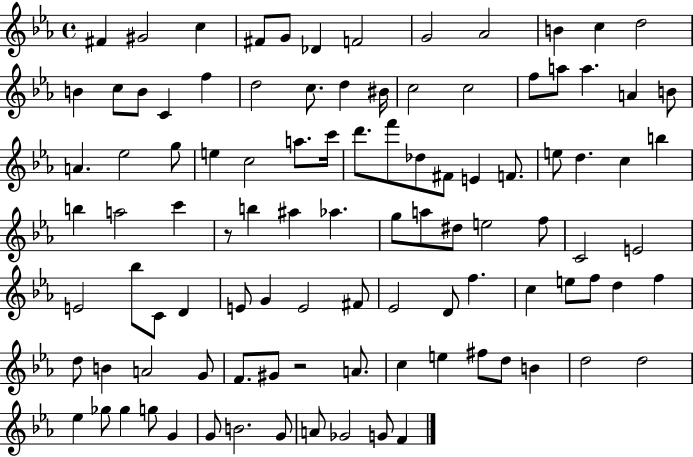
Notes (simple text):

F#4/q G#4/h C5/q F#4/e G4/e Db4/q F4/h G4/h Ab4/h B4/q C5/q D5/h B4/q C5/e B4/e C4/q F5/q D5/h C5/e. D5/q B#4/s C5/h C5/h F5/e A5/e A5/q. A4/q B4/e A4/q. Eb5/h G5/e E5/q C5/h A5/e. C6/s D6/e. F6/e Db5/e F#4/e E4/q F4/e. E5/e D5/q. C5/q B5/q B5/q A5/h C6/q R/e B5/q A#5/q Ab5/q. G5/e A5/e D#5/e E5/h F5/e C4/h E4/h E4/h Bb5/e C4/e D4/q E4/e G4/q E4/h F#4/e Eb4/h D4/e F5/q. C5/q E5/e F5/e D5/q F5/q D5/e B4/q A4/h G4/e F4/e. G#4/e R/h A4/e. C5/q E5/q F#5/e D5/e B4/q D5/h D5/h Eb5/q Gb5/e Gb5/q G5/e G4/q G4/e B4/h. G4/e A4/e Gb4/h G4/e F4/q